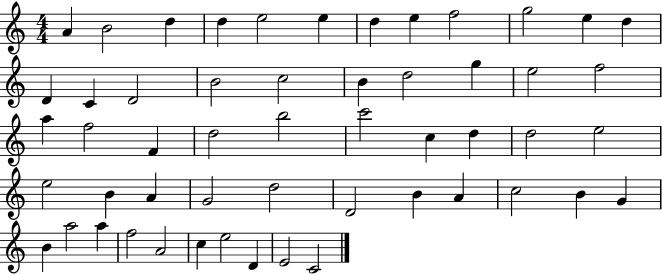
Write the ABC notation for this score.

X:1
T:
M:4/4
L:1/8
K:C
A2 B4 d2 | d2 e4 e2 | d2 e2 f4 | g4 e2 d2 |
D2 C2 D4 | B4 c4 | B2 d4 g2 | e4 f4 |
a2 f4 F2 | d4 b4 | c'4 c2 d2 | d4 e4 |
e4 B2 A2 | G4 d4 | D4 B2 A2 | c4 B2 G2 |
B2 a4 a2 | f4 A4 | c2 e4 D2 | E4 C4 |]